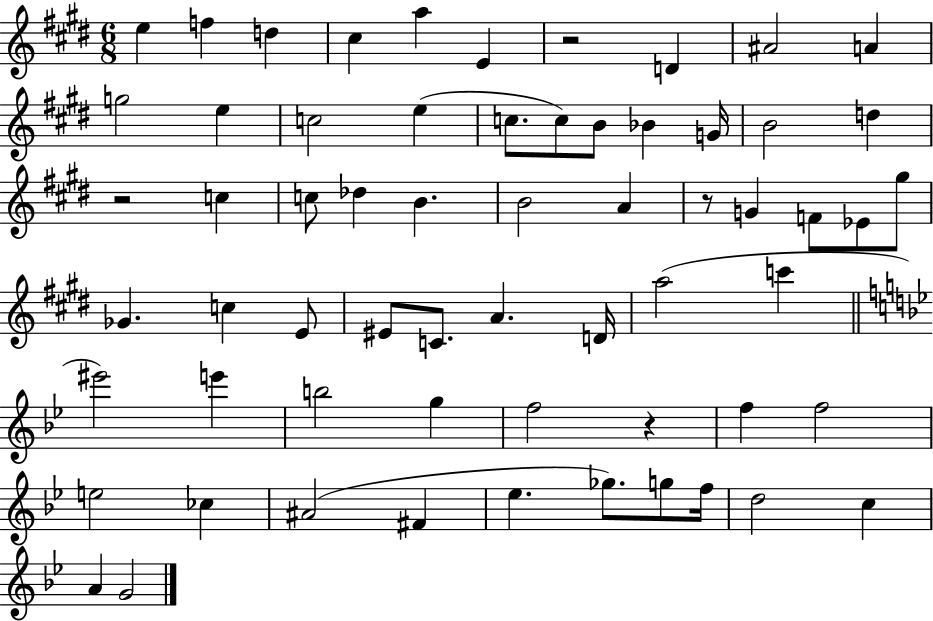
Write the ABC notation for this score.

X:1
T:
M:6/8
L:1/8
K:E
e2 =f2 =d2 | c2 a2 E2 | z4 =D2 | ^A4 =A2 |
=g4 e2 | =c4 (e2 | =c3/2 =c) B _B2 =G/2 | B4 =d2 |
z4 =c2 | =c _d2 B3 | B4 A2 | z =G2 =F _E ^g |
_G3 =c2 E | ^E =C3/2 A3 =D/2 | (a4 =c'2 ||
K:Gm
^e'4) =e'2 | =b4 g2 | f4 z2 | f2 f4 |
=e4 _c2 | (^A4 ^F2 | e3 _g3/2) =g f/2 | d4 c2 |
A2 G4 |]